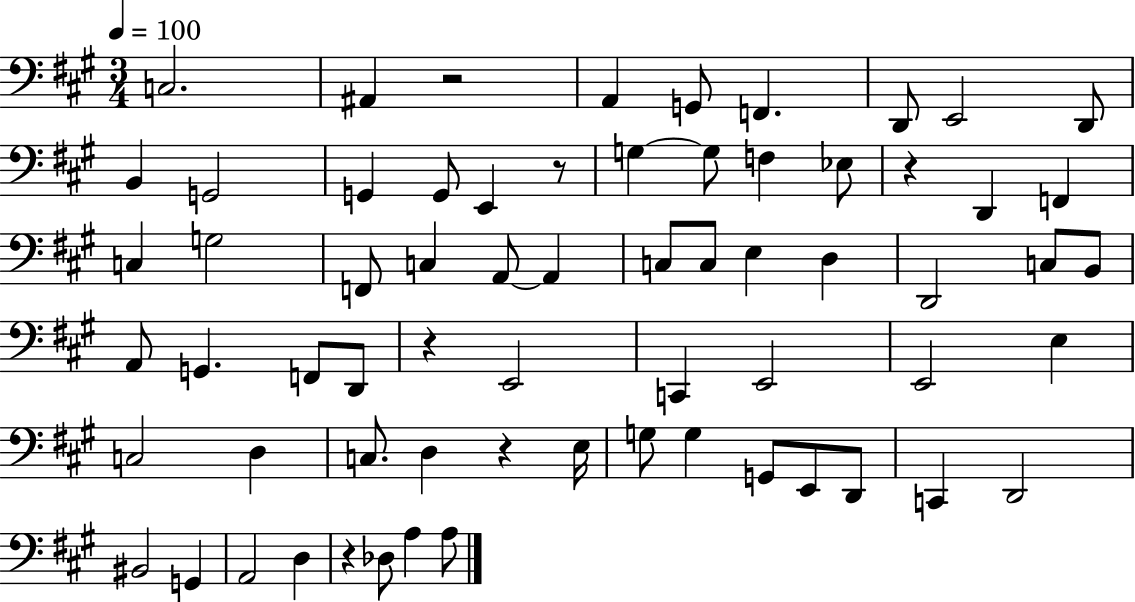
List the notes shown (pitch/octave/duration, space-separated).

C3/h. A#2/q R/h A2/q G2/e F2/q. D2/e E2/h D2/e B2/q G2/h G2/q G2/e E2/q R/e G3/q G3/e F3/q Eb3/e R/q D2/q F2/q C3/q G3/h F2/e C3/q A2/e A2/q C3/e C3/e E3/q D3/q D2/h C3/e B2/e A2/e G2/q. F2/e D2/e R/q E2/h C2/q E2/h E2/h E3/q C3/h D3/q C3/e. D3/q R/q E3/s G3/e G3/q G2/e E2/e D2/e C2/q D2/h B#2/h G2/q A2/h D3/q R/q Db3/e A3/q A3/e